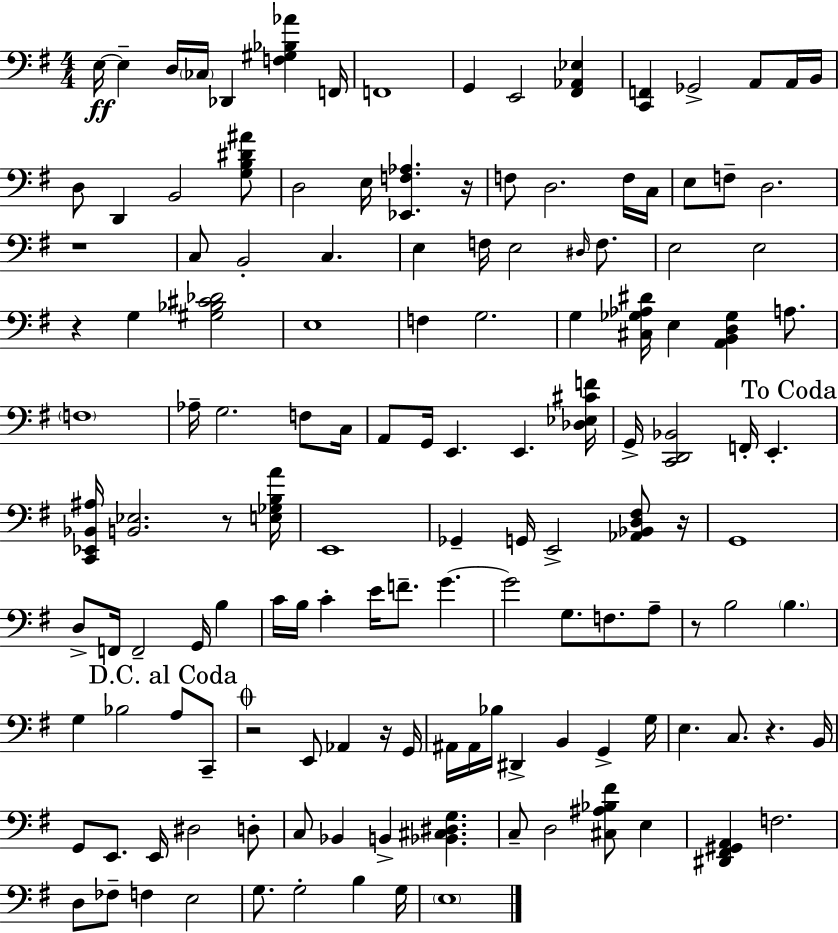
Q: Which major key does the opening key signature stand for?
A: G major